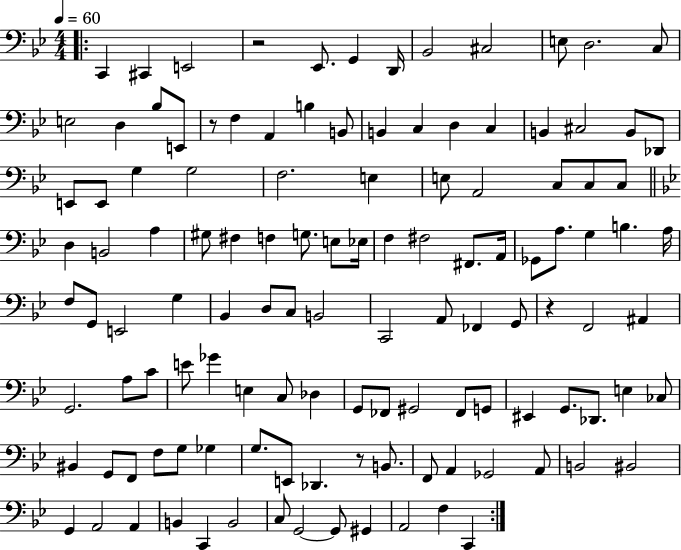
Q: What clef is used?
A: bass